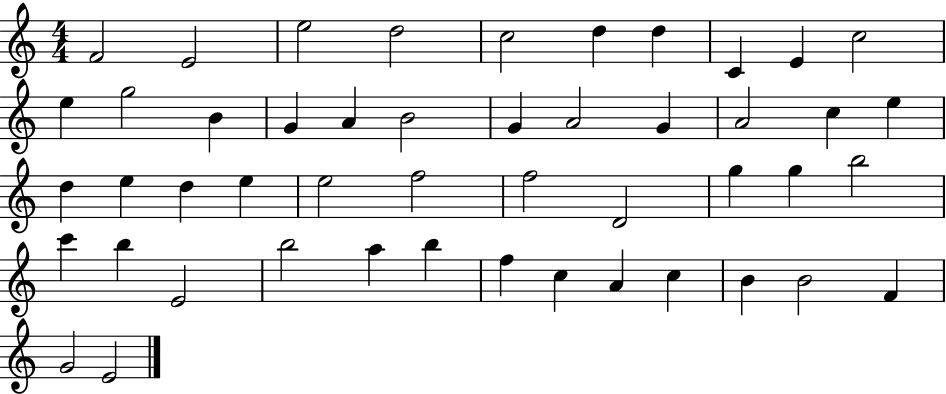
{
  \clef treble
  \numericTimeSignature
  \time 4/4
  \key c \major
  f'2 e'2 | e''2 d''2 | c''2 d''4 d''4 | c'4 e'4 c''2 | \break e''4 g''2 b'4 | g'4 a'4 b'2 | g'4 a'2 g'4 | a'2 c''4 e''4 | \break d''4 e''4 d''4 e''4 | e''2 f''2 | f''2 d'2 | g''4 g''4 b''2 | \break c'''4 b''4 e'2 | b''2 a''4 b''4 | f''4 c''4 a'4 c''4 | b'4 b'2 f'4 | \break g'2 e'2 | \bar "|."
}